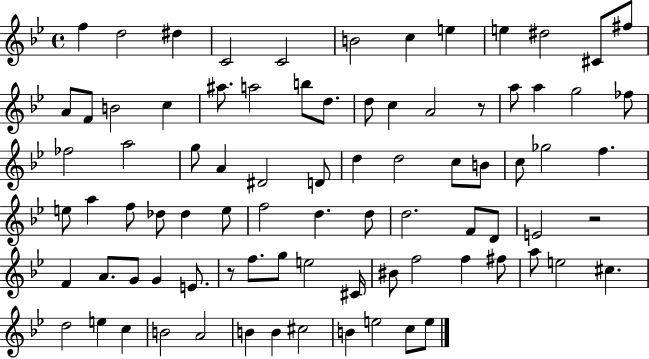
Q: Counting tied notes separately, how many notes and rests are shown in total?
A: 84